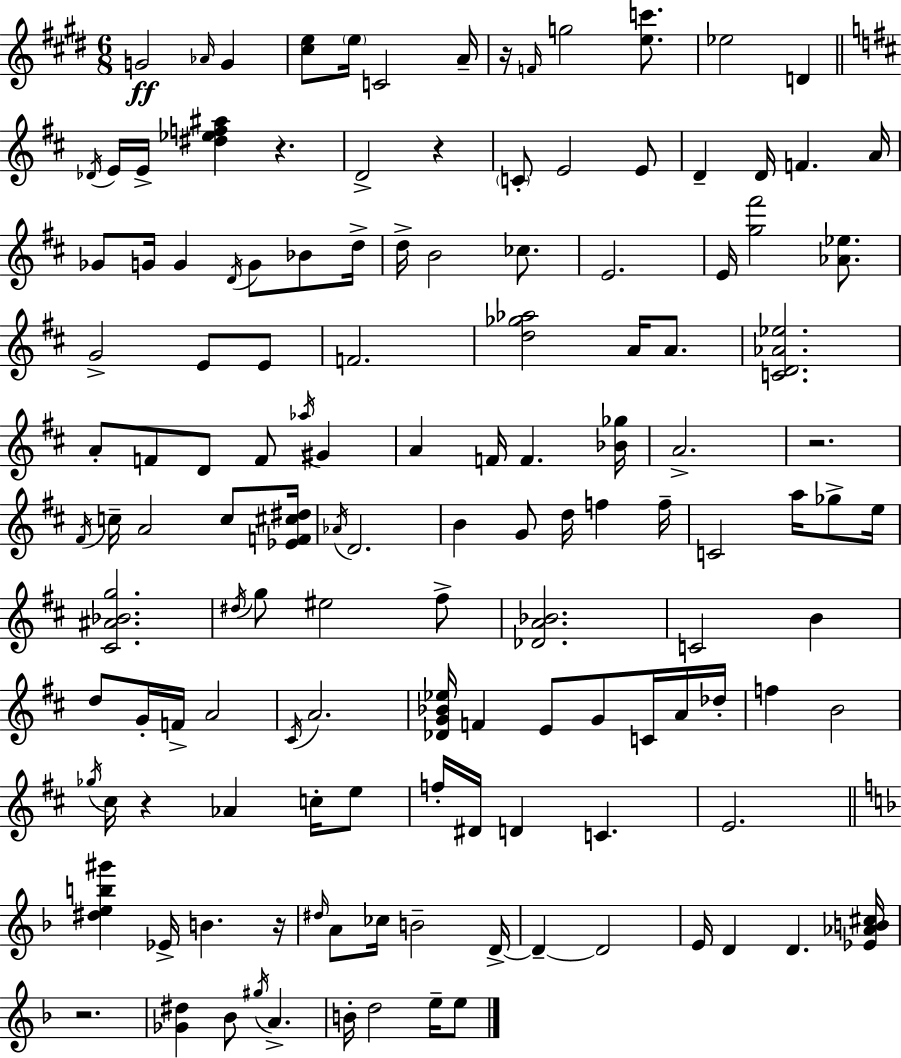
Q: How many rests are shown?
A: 7